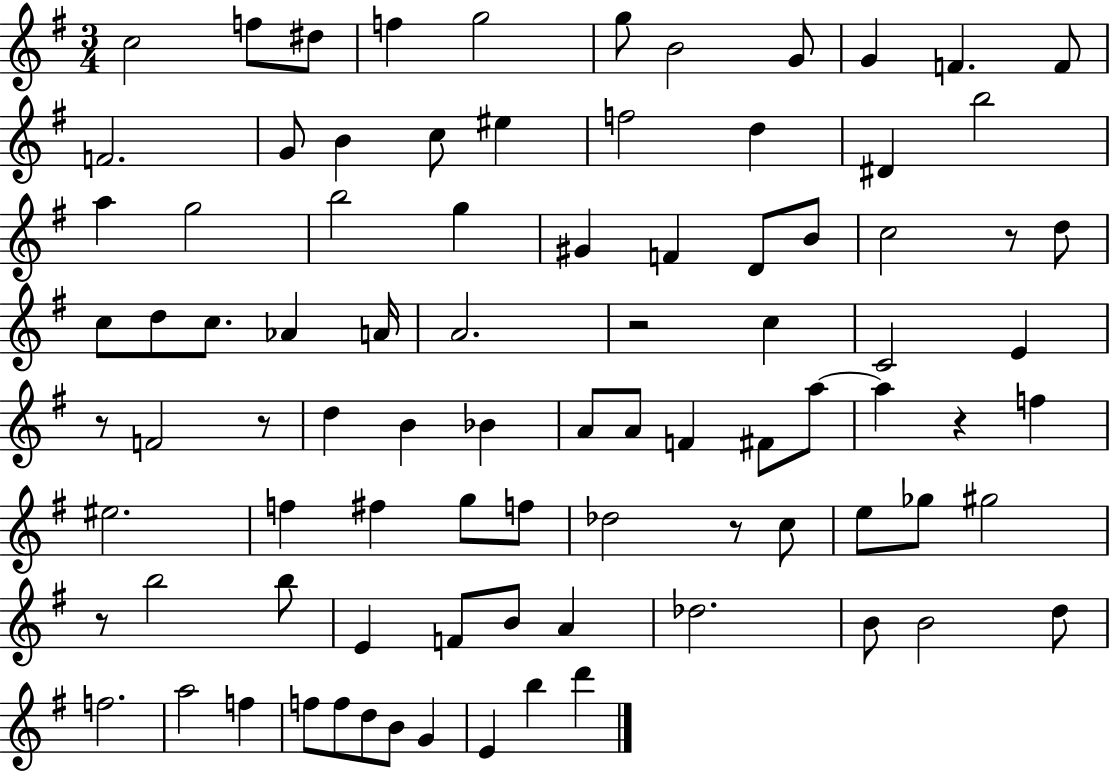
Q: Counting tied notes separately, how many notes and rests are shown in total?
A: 88